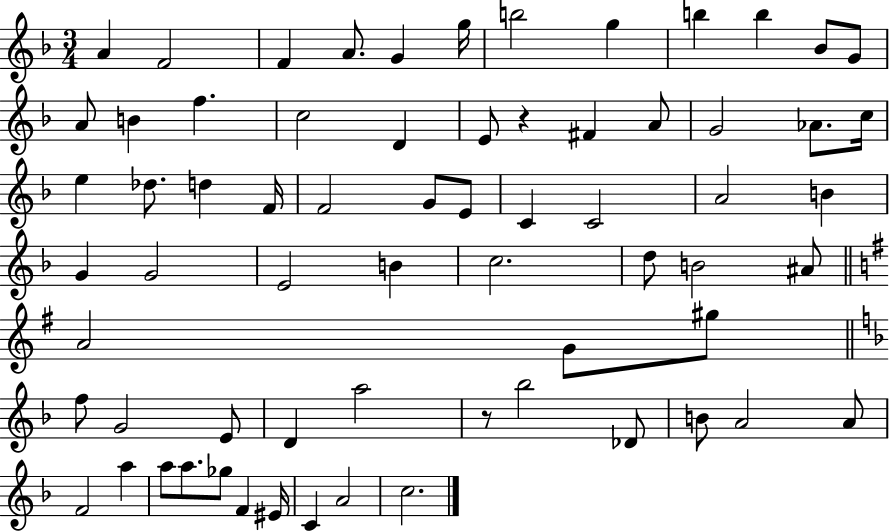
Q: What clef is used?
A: treble